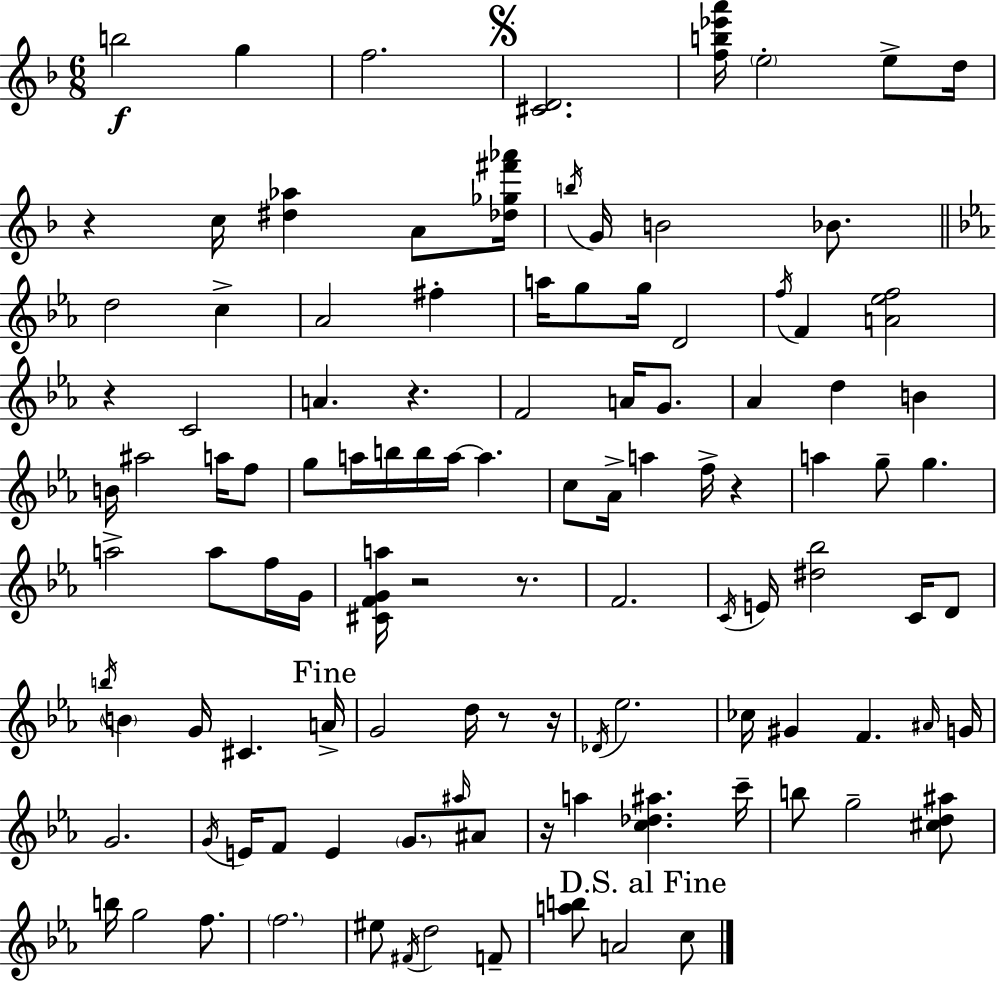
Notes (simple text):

B5/h G5/q F5/h. [C#4,D4]/h. [F5,B5,Eb6,A6]/s E5/h E5/e D5/s R/q C5/s [D#5,Ab5]/q A4/e [Db5,Gb5,F#6,Ab6]/s {B5/s} G4/s B4/h Bb4/e. D5/h C5/q Ab4/h F#5/q A5/s G5/e G5/s D4/h {F5/s} F4/q [A4,Eb5,F5]/h R/q C4/h A4/q. R/q. F4/h A4/s G4/e. Ab4/q D5/q B4/q B4/s A#5/h A5/s F5/e G5/e A5/s B5/s B5/s A5/s A5/q. C5/e Ab4/s A5/q F5/s R/q A5/q G5/e G5/q. A5/h A5/e F5/s G4/s [C#4,F4,G4,A5]/s R/h R/e. F4/h. {C4/s} E4/s [D#5,Bb5]/h C4/s D4/e {B5/s} B4/q G4/s C#4/q. A4/s G4/h D5/s R/e R/s {Db4/s} Eb5/h. Cb5/s G#4/q F4/q. {A#4/s} G4/s G4/h. {G4/s} E4/s F4/e E4/q G4/e. {A#5/s} A#4/e R/s A5/q [C5,Db5,A#5]/q. C6/s B5/e G5/h [C#5,D5,A#5]/e B5/s G5/h F5/e. F5/h. E#5/e {F#4/s} D5/h F4/e [A5,B5]/e A4/h C5/e